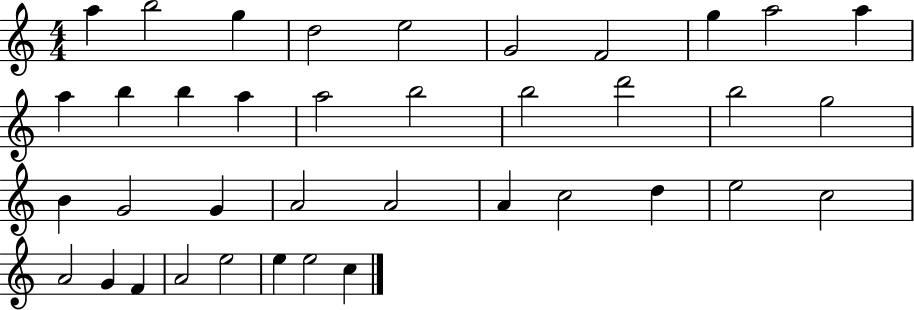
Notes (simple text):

A5/q B5/h G5/q D5/h E5/h G4/h F4/h G5/q A5/h A5/q A5/q B5/q B5/q A5/q A5/h B5/h B5/h D6/h B5/h G5/h B4/q G4/h G4/q A4/h A4/h A4/q C5/h D5/q E5/h C5/h A4/h G4/q F4/q A4/h E5/h E5/q E5/h C5/q